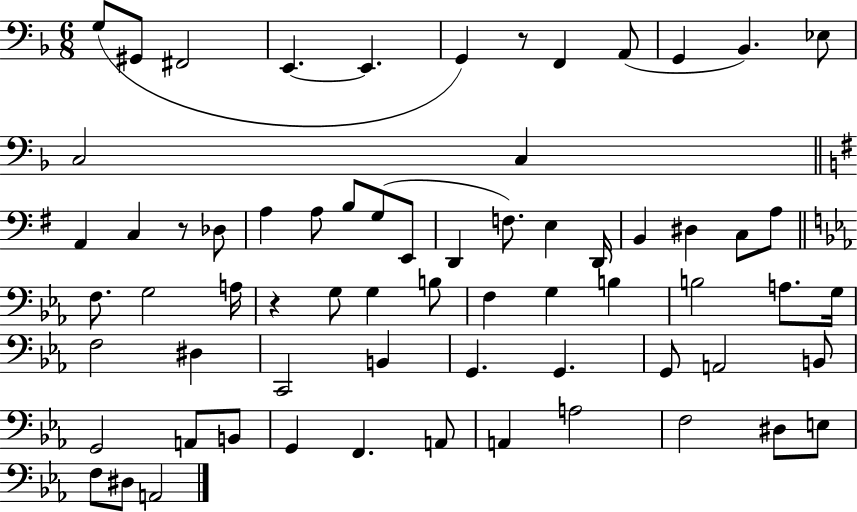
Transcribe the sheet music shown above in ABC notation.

X:1
T:
M:6/8
L:1/8
K:F clef=bass
(G, ^G,, ^F,,4 | E,,3- E,,3 | G,,2) z F,,2 (A,, | G,,2 B,,3) _E, |
C,4 C,2 ||
K:Em clef=bass
A,,2 C,2 z _D, | A,2 A, B, (G, E,, | D,,2 =F,3/2) E,2 D,,/2 | B,,2 ^D,2 C, A, ||
K:Eb clef=bass
F,3/2 G,4 =A,/2 | z2 G, G,2 =B, | F,2 G,2 =B,2 | =B,4 =A,3/2 G,/2 |
F,4 ^D,2 | C,,4 =B,,2 | G,,3 G,,3 | G,, =A,,4 =B,, |
G,,4 =A,, =B,, | G,,2 F,,3 =A,, | =A,,2 =A,4 | F,4 ^D, =E, |
F, ^D, =A,,4 |]